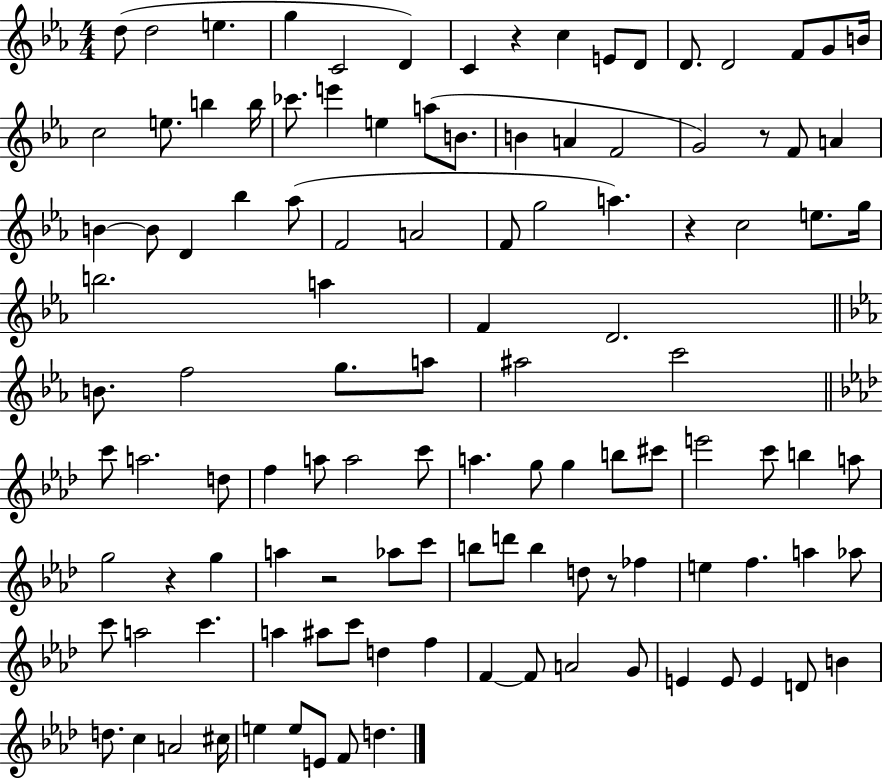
D5/e D5/h E5/q. G5/q C4/h D4/q C4/q R/q C5/q E4/e D4/e D4/e. D4/h F4/e G4/e B4/s C5/h E5/e. B5/q B5/s Cb6/e. E6/q E5/q A5/e B4/e. B4/q A4/q F4/h G4/h R/e F4/e A4/q B4/q B4/e D4/q Bb5/q Ab5/e F4/h A4/h F4/e G5/h A5/q. R/q C5/h E5/e. G5/s B5/h. A5/q F4/q D4/h. B4/e. F5/h G5/e. A5/e A#5/h C6/h C6/e A5/h. D5/e F5/q A5/e A5/h C6/e A5/q. G5/e G5/q B5/e C#6/e E6/h C6/e B5/q A5/e G5/h R/q G5/q A5/q R/h Ab5/e C6/e B5/e D6/e B5/q D5/e R/e Fb5/q E5/q F5/q. A5/q Ab5/e C6/e A5/h C6/q. A5/q A#5/e C6/e D5/q F5/q F4/q F4/e A4/h G4/e E4/q E4/e E4/q D4/e B4/q D5/e. C5/q A4/h C#5/s E5/q E5/e E4/e F4/e D5/q.